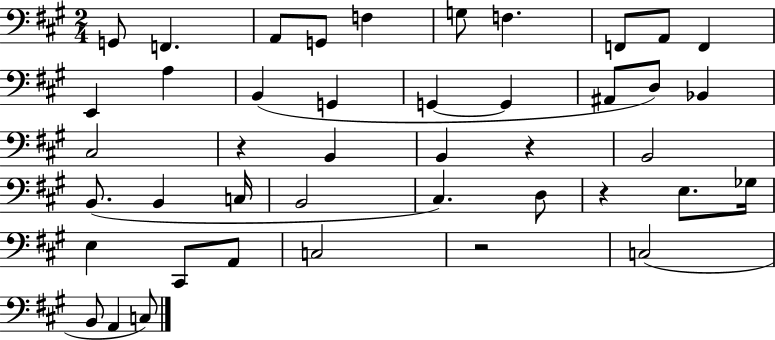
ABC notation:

X:1
T:
M:2/4
L:1/8
K:A clef=bass
=G,, =F,,3 | A,, =G,, =F,2 | =G, =F,3 | =F,, A,, =F,,2 |
E,,2 A,2 | (B,,2 =G,,2 | =G,,2- =G,,2 | ^A,, D,) _B,,2 |
C,4 | z2 B,,2 | B,,2 z2 | B,,4 |
(B,,3/2 B,,2 =C,/2 | B,,4 | C,3) D, | z2 E,3/2 _G,/2 |
E,2 C,, A,, | =C,4 | z4 | (=C,4 |
B,, A,,2 =C,) |]